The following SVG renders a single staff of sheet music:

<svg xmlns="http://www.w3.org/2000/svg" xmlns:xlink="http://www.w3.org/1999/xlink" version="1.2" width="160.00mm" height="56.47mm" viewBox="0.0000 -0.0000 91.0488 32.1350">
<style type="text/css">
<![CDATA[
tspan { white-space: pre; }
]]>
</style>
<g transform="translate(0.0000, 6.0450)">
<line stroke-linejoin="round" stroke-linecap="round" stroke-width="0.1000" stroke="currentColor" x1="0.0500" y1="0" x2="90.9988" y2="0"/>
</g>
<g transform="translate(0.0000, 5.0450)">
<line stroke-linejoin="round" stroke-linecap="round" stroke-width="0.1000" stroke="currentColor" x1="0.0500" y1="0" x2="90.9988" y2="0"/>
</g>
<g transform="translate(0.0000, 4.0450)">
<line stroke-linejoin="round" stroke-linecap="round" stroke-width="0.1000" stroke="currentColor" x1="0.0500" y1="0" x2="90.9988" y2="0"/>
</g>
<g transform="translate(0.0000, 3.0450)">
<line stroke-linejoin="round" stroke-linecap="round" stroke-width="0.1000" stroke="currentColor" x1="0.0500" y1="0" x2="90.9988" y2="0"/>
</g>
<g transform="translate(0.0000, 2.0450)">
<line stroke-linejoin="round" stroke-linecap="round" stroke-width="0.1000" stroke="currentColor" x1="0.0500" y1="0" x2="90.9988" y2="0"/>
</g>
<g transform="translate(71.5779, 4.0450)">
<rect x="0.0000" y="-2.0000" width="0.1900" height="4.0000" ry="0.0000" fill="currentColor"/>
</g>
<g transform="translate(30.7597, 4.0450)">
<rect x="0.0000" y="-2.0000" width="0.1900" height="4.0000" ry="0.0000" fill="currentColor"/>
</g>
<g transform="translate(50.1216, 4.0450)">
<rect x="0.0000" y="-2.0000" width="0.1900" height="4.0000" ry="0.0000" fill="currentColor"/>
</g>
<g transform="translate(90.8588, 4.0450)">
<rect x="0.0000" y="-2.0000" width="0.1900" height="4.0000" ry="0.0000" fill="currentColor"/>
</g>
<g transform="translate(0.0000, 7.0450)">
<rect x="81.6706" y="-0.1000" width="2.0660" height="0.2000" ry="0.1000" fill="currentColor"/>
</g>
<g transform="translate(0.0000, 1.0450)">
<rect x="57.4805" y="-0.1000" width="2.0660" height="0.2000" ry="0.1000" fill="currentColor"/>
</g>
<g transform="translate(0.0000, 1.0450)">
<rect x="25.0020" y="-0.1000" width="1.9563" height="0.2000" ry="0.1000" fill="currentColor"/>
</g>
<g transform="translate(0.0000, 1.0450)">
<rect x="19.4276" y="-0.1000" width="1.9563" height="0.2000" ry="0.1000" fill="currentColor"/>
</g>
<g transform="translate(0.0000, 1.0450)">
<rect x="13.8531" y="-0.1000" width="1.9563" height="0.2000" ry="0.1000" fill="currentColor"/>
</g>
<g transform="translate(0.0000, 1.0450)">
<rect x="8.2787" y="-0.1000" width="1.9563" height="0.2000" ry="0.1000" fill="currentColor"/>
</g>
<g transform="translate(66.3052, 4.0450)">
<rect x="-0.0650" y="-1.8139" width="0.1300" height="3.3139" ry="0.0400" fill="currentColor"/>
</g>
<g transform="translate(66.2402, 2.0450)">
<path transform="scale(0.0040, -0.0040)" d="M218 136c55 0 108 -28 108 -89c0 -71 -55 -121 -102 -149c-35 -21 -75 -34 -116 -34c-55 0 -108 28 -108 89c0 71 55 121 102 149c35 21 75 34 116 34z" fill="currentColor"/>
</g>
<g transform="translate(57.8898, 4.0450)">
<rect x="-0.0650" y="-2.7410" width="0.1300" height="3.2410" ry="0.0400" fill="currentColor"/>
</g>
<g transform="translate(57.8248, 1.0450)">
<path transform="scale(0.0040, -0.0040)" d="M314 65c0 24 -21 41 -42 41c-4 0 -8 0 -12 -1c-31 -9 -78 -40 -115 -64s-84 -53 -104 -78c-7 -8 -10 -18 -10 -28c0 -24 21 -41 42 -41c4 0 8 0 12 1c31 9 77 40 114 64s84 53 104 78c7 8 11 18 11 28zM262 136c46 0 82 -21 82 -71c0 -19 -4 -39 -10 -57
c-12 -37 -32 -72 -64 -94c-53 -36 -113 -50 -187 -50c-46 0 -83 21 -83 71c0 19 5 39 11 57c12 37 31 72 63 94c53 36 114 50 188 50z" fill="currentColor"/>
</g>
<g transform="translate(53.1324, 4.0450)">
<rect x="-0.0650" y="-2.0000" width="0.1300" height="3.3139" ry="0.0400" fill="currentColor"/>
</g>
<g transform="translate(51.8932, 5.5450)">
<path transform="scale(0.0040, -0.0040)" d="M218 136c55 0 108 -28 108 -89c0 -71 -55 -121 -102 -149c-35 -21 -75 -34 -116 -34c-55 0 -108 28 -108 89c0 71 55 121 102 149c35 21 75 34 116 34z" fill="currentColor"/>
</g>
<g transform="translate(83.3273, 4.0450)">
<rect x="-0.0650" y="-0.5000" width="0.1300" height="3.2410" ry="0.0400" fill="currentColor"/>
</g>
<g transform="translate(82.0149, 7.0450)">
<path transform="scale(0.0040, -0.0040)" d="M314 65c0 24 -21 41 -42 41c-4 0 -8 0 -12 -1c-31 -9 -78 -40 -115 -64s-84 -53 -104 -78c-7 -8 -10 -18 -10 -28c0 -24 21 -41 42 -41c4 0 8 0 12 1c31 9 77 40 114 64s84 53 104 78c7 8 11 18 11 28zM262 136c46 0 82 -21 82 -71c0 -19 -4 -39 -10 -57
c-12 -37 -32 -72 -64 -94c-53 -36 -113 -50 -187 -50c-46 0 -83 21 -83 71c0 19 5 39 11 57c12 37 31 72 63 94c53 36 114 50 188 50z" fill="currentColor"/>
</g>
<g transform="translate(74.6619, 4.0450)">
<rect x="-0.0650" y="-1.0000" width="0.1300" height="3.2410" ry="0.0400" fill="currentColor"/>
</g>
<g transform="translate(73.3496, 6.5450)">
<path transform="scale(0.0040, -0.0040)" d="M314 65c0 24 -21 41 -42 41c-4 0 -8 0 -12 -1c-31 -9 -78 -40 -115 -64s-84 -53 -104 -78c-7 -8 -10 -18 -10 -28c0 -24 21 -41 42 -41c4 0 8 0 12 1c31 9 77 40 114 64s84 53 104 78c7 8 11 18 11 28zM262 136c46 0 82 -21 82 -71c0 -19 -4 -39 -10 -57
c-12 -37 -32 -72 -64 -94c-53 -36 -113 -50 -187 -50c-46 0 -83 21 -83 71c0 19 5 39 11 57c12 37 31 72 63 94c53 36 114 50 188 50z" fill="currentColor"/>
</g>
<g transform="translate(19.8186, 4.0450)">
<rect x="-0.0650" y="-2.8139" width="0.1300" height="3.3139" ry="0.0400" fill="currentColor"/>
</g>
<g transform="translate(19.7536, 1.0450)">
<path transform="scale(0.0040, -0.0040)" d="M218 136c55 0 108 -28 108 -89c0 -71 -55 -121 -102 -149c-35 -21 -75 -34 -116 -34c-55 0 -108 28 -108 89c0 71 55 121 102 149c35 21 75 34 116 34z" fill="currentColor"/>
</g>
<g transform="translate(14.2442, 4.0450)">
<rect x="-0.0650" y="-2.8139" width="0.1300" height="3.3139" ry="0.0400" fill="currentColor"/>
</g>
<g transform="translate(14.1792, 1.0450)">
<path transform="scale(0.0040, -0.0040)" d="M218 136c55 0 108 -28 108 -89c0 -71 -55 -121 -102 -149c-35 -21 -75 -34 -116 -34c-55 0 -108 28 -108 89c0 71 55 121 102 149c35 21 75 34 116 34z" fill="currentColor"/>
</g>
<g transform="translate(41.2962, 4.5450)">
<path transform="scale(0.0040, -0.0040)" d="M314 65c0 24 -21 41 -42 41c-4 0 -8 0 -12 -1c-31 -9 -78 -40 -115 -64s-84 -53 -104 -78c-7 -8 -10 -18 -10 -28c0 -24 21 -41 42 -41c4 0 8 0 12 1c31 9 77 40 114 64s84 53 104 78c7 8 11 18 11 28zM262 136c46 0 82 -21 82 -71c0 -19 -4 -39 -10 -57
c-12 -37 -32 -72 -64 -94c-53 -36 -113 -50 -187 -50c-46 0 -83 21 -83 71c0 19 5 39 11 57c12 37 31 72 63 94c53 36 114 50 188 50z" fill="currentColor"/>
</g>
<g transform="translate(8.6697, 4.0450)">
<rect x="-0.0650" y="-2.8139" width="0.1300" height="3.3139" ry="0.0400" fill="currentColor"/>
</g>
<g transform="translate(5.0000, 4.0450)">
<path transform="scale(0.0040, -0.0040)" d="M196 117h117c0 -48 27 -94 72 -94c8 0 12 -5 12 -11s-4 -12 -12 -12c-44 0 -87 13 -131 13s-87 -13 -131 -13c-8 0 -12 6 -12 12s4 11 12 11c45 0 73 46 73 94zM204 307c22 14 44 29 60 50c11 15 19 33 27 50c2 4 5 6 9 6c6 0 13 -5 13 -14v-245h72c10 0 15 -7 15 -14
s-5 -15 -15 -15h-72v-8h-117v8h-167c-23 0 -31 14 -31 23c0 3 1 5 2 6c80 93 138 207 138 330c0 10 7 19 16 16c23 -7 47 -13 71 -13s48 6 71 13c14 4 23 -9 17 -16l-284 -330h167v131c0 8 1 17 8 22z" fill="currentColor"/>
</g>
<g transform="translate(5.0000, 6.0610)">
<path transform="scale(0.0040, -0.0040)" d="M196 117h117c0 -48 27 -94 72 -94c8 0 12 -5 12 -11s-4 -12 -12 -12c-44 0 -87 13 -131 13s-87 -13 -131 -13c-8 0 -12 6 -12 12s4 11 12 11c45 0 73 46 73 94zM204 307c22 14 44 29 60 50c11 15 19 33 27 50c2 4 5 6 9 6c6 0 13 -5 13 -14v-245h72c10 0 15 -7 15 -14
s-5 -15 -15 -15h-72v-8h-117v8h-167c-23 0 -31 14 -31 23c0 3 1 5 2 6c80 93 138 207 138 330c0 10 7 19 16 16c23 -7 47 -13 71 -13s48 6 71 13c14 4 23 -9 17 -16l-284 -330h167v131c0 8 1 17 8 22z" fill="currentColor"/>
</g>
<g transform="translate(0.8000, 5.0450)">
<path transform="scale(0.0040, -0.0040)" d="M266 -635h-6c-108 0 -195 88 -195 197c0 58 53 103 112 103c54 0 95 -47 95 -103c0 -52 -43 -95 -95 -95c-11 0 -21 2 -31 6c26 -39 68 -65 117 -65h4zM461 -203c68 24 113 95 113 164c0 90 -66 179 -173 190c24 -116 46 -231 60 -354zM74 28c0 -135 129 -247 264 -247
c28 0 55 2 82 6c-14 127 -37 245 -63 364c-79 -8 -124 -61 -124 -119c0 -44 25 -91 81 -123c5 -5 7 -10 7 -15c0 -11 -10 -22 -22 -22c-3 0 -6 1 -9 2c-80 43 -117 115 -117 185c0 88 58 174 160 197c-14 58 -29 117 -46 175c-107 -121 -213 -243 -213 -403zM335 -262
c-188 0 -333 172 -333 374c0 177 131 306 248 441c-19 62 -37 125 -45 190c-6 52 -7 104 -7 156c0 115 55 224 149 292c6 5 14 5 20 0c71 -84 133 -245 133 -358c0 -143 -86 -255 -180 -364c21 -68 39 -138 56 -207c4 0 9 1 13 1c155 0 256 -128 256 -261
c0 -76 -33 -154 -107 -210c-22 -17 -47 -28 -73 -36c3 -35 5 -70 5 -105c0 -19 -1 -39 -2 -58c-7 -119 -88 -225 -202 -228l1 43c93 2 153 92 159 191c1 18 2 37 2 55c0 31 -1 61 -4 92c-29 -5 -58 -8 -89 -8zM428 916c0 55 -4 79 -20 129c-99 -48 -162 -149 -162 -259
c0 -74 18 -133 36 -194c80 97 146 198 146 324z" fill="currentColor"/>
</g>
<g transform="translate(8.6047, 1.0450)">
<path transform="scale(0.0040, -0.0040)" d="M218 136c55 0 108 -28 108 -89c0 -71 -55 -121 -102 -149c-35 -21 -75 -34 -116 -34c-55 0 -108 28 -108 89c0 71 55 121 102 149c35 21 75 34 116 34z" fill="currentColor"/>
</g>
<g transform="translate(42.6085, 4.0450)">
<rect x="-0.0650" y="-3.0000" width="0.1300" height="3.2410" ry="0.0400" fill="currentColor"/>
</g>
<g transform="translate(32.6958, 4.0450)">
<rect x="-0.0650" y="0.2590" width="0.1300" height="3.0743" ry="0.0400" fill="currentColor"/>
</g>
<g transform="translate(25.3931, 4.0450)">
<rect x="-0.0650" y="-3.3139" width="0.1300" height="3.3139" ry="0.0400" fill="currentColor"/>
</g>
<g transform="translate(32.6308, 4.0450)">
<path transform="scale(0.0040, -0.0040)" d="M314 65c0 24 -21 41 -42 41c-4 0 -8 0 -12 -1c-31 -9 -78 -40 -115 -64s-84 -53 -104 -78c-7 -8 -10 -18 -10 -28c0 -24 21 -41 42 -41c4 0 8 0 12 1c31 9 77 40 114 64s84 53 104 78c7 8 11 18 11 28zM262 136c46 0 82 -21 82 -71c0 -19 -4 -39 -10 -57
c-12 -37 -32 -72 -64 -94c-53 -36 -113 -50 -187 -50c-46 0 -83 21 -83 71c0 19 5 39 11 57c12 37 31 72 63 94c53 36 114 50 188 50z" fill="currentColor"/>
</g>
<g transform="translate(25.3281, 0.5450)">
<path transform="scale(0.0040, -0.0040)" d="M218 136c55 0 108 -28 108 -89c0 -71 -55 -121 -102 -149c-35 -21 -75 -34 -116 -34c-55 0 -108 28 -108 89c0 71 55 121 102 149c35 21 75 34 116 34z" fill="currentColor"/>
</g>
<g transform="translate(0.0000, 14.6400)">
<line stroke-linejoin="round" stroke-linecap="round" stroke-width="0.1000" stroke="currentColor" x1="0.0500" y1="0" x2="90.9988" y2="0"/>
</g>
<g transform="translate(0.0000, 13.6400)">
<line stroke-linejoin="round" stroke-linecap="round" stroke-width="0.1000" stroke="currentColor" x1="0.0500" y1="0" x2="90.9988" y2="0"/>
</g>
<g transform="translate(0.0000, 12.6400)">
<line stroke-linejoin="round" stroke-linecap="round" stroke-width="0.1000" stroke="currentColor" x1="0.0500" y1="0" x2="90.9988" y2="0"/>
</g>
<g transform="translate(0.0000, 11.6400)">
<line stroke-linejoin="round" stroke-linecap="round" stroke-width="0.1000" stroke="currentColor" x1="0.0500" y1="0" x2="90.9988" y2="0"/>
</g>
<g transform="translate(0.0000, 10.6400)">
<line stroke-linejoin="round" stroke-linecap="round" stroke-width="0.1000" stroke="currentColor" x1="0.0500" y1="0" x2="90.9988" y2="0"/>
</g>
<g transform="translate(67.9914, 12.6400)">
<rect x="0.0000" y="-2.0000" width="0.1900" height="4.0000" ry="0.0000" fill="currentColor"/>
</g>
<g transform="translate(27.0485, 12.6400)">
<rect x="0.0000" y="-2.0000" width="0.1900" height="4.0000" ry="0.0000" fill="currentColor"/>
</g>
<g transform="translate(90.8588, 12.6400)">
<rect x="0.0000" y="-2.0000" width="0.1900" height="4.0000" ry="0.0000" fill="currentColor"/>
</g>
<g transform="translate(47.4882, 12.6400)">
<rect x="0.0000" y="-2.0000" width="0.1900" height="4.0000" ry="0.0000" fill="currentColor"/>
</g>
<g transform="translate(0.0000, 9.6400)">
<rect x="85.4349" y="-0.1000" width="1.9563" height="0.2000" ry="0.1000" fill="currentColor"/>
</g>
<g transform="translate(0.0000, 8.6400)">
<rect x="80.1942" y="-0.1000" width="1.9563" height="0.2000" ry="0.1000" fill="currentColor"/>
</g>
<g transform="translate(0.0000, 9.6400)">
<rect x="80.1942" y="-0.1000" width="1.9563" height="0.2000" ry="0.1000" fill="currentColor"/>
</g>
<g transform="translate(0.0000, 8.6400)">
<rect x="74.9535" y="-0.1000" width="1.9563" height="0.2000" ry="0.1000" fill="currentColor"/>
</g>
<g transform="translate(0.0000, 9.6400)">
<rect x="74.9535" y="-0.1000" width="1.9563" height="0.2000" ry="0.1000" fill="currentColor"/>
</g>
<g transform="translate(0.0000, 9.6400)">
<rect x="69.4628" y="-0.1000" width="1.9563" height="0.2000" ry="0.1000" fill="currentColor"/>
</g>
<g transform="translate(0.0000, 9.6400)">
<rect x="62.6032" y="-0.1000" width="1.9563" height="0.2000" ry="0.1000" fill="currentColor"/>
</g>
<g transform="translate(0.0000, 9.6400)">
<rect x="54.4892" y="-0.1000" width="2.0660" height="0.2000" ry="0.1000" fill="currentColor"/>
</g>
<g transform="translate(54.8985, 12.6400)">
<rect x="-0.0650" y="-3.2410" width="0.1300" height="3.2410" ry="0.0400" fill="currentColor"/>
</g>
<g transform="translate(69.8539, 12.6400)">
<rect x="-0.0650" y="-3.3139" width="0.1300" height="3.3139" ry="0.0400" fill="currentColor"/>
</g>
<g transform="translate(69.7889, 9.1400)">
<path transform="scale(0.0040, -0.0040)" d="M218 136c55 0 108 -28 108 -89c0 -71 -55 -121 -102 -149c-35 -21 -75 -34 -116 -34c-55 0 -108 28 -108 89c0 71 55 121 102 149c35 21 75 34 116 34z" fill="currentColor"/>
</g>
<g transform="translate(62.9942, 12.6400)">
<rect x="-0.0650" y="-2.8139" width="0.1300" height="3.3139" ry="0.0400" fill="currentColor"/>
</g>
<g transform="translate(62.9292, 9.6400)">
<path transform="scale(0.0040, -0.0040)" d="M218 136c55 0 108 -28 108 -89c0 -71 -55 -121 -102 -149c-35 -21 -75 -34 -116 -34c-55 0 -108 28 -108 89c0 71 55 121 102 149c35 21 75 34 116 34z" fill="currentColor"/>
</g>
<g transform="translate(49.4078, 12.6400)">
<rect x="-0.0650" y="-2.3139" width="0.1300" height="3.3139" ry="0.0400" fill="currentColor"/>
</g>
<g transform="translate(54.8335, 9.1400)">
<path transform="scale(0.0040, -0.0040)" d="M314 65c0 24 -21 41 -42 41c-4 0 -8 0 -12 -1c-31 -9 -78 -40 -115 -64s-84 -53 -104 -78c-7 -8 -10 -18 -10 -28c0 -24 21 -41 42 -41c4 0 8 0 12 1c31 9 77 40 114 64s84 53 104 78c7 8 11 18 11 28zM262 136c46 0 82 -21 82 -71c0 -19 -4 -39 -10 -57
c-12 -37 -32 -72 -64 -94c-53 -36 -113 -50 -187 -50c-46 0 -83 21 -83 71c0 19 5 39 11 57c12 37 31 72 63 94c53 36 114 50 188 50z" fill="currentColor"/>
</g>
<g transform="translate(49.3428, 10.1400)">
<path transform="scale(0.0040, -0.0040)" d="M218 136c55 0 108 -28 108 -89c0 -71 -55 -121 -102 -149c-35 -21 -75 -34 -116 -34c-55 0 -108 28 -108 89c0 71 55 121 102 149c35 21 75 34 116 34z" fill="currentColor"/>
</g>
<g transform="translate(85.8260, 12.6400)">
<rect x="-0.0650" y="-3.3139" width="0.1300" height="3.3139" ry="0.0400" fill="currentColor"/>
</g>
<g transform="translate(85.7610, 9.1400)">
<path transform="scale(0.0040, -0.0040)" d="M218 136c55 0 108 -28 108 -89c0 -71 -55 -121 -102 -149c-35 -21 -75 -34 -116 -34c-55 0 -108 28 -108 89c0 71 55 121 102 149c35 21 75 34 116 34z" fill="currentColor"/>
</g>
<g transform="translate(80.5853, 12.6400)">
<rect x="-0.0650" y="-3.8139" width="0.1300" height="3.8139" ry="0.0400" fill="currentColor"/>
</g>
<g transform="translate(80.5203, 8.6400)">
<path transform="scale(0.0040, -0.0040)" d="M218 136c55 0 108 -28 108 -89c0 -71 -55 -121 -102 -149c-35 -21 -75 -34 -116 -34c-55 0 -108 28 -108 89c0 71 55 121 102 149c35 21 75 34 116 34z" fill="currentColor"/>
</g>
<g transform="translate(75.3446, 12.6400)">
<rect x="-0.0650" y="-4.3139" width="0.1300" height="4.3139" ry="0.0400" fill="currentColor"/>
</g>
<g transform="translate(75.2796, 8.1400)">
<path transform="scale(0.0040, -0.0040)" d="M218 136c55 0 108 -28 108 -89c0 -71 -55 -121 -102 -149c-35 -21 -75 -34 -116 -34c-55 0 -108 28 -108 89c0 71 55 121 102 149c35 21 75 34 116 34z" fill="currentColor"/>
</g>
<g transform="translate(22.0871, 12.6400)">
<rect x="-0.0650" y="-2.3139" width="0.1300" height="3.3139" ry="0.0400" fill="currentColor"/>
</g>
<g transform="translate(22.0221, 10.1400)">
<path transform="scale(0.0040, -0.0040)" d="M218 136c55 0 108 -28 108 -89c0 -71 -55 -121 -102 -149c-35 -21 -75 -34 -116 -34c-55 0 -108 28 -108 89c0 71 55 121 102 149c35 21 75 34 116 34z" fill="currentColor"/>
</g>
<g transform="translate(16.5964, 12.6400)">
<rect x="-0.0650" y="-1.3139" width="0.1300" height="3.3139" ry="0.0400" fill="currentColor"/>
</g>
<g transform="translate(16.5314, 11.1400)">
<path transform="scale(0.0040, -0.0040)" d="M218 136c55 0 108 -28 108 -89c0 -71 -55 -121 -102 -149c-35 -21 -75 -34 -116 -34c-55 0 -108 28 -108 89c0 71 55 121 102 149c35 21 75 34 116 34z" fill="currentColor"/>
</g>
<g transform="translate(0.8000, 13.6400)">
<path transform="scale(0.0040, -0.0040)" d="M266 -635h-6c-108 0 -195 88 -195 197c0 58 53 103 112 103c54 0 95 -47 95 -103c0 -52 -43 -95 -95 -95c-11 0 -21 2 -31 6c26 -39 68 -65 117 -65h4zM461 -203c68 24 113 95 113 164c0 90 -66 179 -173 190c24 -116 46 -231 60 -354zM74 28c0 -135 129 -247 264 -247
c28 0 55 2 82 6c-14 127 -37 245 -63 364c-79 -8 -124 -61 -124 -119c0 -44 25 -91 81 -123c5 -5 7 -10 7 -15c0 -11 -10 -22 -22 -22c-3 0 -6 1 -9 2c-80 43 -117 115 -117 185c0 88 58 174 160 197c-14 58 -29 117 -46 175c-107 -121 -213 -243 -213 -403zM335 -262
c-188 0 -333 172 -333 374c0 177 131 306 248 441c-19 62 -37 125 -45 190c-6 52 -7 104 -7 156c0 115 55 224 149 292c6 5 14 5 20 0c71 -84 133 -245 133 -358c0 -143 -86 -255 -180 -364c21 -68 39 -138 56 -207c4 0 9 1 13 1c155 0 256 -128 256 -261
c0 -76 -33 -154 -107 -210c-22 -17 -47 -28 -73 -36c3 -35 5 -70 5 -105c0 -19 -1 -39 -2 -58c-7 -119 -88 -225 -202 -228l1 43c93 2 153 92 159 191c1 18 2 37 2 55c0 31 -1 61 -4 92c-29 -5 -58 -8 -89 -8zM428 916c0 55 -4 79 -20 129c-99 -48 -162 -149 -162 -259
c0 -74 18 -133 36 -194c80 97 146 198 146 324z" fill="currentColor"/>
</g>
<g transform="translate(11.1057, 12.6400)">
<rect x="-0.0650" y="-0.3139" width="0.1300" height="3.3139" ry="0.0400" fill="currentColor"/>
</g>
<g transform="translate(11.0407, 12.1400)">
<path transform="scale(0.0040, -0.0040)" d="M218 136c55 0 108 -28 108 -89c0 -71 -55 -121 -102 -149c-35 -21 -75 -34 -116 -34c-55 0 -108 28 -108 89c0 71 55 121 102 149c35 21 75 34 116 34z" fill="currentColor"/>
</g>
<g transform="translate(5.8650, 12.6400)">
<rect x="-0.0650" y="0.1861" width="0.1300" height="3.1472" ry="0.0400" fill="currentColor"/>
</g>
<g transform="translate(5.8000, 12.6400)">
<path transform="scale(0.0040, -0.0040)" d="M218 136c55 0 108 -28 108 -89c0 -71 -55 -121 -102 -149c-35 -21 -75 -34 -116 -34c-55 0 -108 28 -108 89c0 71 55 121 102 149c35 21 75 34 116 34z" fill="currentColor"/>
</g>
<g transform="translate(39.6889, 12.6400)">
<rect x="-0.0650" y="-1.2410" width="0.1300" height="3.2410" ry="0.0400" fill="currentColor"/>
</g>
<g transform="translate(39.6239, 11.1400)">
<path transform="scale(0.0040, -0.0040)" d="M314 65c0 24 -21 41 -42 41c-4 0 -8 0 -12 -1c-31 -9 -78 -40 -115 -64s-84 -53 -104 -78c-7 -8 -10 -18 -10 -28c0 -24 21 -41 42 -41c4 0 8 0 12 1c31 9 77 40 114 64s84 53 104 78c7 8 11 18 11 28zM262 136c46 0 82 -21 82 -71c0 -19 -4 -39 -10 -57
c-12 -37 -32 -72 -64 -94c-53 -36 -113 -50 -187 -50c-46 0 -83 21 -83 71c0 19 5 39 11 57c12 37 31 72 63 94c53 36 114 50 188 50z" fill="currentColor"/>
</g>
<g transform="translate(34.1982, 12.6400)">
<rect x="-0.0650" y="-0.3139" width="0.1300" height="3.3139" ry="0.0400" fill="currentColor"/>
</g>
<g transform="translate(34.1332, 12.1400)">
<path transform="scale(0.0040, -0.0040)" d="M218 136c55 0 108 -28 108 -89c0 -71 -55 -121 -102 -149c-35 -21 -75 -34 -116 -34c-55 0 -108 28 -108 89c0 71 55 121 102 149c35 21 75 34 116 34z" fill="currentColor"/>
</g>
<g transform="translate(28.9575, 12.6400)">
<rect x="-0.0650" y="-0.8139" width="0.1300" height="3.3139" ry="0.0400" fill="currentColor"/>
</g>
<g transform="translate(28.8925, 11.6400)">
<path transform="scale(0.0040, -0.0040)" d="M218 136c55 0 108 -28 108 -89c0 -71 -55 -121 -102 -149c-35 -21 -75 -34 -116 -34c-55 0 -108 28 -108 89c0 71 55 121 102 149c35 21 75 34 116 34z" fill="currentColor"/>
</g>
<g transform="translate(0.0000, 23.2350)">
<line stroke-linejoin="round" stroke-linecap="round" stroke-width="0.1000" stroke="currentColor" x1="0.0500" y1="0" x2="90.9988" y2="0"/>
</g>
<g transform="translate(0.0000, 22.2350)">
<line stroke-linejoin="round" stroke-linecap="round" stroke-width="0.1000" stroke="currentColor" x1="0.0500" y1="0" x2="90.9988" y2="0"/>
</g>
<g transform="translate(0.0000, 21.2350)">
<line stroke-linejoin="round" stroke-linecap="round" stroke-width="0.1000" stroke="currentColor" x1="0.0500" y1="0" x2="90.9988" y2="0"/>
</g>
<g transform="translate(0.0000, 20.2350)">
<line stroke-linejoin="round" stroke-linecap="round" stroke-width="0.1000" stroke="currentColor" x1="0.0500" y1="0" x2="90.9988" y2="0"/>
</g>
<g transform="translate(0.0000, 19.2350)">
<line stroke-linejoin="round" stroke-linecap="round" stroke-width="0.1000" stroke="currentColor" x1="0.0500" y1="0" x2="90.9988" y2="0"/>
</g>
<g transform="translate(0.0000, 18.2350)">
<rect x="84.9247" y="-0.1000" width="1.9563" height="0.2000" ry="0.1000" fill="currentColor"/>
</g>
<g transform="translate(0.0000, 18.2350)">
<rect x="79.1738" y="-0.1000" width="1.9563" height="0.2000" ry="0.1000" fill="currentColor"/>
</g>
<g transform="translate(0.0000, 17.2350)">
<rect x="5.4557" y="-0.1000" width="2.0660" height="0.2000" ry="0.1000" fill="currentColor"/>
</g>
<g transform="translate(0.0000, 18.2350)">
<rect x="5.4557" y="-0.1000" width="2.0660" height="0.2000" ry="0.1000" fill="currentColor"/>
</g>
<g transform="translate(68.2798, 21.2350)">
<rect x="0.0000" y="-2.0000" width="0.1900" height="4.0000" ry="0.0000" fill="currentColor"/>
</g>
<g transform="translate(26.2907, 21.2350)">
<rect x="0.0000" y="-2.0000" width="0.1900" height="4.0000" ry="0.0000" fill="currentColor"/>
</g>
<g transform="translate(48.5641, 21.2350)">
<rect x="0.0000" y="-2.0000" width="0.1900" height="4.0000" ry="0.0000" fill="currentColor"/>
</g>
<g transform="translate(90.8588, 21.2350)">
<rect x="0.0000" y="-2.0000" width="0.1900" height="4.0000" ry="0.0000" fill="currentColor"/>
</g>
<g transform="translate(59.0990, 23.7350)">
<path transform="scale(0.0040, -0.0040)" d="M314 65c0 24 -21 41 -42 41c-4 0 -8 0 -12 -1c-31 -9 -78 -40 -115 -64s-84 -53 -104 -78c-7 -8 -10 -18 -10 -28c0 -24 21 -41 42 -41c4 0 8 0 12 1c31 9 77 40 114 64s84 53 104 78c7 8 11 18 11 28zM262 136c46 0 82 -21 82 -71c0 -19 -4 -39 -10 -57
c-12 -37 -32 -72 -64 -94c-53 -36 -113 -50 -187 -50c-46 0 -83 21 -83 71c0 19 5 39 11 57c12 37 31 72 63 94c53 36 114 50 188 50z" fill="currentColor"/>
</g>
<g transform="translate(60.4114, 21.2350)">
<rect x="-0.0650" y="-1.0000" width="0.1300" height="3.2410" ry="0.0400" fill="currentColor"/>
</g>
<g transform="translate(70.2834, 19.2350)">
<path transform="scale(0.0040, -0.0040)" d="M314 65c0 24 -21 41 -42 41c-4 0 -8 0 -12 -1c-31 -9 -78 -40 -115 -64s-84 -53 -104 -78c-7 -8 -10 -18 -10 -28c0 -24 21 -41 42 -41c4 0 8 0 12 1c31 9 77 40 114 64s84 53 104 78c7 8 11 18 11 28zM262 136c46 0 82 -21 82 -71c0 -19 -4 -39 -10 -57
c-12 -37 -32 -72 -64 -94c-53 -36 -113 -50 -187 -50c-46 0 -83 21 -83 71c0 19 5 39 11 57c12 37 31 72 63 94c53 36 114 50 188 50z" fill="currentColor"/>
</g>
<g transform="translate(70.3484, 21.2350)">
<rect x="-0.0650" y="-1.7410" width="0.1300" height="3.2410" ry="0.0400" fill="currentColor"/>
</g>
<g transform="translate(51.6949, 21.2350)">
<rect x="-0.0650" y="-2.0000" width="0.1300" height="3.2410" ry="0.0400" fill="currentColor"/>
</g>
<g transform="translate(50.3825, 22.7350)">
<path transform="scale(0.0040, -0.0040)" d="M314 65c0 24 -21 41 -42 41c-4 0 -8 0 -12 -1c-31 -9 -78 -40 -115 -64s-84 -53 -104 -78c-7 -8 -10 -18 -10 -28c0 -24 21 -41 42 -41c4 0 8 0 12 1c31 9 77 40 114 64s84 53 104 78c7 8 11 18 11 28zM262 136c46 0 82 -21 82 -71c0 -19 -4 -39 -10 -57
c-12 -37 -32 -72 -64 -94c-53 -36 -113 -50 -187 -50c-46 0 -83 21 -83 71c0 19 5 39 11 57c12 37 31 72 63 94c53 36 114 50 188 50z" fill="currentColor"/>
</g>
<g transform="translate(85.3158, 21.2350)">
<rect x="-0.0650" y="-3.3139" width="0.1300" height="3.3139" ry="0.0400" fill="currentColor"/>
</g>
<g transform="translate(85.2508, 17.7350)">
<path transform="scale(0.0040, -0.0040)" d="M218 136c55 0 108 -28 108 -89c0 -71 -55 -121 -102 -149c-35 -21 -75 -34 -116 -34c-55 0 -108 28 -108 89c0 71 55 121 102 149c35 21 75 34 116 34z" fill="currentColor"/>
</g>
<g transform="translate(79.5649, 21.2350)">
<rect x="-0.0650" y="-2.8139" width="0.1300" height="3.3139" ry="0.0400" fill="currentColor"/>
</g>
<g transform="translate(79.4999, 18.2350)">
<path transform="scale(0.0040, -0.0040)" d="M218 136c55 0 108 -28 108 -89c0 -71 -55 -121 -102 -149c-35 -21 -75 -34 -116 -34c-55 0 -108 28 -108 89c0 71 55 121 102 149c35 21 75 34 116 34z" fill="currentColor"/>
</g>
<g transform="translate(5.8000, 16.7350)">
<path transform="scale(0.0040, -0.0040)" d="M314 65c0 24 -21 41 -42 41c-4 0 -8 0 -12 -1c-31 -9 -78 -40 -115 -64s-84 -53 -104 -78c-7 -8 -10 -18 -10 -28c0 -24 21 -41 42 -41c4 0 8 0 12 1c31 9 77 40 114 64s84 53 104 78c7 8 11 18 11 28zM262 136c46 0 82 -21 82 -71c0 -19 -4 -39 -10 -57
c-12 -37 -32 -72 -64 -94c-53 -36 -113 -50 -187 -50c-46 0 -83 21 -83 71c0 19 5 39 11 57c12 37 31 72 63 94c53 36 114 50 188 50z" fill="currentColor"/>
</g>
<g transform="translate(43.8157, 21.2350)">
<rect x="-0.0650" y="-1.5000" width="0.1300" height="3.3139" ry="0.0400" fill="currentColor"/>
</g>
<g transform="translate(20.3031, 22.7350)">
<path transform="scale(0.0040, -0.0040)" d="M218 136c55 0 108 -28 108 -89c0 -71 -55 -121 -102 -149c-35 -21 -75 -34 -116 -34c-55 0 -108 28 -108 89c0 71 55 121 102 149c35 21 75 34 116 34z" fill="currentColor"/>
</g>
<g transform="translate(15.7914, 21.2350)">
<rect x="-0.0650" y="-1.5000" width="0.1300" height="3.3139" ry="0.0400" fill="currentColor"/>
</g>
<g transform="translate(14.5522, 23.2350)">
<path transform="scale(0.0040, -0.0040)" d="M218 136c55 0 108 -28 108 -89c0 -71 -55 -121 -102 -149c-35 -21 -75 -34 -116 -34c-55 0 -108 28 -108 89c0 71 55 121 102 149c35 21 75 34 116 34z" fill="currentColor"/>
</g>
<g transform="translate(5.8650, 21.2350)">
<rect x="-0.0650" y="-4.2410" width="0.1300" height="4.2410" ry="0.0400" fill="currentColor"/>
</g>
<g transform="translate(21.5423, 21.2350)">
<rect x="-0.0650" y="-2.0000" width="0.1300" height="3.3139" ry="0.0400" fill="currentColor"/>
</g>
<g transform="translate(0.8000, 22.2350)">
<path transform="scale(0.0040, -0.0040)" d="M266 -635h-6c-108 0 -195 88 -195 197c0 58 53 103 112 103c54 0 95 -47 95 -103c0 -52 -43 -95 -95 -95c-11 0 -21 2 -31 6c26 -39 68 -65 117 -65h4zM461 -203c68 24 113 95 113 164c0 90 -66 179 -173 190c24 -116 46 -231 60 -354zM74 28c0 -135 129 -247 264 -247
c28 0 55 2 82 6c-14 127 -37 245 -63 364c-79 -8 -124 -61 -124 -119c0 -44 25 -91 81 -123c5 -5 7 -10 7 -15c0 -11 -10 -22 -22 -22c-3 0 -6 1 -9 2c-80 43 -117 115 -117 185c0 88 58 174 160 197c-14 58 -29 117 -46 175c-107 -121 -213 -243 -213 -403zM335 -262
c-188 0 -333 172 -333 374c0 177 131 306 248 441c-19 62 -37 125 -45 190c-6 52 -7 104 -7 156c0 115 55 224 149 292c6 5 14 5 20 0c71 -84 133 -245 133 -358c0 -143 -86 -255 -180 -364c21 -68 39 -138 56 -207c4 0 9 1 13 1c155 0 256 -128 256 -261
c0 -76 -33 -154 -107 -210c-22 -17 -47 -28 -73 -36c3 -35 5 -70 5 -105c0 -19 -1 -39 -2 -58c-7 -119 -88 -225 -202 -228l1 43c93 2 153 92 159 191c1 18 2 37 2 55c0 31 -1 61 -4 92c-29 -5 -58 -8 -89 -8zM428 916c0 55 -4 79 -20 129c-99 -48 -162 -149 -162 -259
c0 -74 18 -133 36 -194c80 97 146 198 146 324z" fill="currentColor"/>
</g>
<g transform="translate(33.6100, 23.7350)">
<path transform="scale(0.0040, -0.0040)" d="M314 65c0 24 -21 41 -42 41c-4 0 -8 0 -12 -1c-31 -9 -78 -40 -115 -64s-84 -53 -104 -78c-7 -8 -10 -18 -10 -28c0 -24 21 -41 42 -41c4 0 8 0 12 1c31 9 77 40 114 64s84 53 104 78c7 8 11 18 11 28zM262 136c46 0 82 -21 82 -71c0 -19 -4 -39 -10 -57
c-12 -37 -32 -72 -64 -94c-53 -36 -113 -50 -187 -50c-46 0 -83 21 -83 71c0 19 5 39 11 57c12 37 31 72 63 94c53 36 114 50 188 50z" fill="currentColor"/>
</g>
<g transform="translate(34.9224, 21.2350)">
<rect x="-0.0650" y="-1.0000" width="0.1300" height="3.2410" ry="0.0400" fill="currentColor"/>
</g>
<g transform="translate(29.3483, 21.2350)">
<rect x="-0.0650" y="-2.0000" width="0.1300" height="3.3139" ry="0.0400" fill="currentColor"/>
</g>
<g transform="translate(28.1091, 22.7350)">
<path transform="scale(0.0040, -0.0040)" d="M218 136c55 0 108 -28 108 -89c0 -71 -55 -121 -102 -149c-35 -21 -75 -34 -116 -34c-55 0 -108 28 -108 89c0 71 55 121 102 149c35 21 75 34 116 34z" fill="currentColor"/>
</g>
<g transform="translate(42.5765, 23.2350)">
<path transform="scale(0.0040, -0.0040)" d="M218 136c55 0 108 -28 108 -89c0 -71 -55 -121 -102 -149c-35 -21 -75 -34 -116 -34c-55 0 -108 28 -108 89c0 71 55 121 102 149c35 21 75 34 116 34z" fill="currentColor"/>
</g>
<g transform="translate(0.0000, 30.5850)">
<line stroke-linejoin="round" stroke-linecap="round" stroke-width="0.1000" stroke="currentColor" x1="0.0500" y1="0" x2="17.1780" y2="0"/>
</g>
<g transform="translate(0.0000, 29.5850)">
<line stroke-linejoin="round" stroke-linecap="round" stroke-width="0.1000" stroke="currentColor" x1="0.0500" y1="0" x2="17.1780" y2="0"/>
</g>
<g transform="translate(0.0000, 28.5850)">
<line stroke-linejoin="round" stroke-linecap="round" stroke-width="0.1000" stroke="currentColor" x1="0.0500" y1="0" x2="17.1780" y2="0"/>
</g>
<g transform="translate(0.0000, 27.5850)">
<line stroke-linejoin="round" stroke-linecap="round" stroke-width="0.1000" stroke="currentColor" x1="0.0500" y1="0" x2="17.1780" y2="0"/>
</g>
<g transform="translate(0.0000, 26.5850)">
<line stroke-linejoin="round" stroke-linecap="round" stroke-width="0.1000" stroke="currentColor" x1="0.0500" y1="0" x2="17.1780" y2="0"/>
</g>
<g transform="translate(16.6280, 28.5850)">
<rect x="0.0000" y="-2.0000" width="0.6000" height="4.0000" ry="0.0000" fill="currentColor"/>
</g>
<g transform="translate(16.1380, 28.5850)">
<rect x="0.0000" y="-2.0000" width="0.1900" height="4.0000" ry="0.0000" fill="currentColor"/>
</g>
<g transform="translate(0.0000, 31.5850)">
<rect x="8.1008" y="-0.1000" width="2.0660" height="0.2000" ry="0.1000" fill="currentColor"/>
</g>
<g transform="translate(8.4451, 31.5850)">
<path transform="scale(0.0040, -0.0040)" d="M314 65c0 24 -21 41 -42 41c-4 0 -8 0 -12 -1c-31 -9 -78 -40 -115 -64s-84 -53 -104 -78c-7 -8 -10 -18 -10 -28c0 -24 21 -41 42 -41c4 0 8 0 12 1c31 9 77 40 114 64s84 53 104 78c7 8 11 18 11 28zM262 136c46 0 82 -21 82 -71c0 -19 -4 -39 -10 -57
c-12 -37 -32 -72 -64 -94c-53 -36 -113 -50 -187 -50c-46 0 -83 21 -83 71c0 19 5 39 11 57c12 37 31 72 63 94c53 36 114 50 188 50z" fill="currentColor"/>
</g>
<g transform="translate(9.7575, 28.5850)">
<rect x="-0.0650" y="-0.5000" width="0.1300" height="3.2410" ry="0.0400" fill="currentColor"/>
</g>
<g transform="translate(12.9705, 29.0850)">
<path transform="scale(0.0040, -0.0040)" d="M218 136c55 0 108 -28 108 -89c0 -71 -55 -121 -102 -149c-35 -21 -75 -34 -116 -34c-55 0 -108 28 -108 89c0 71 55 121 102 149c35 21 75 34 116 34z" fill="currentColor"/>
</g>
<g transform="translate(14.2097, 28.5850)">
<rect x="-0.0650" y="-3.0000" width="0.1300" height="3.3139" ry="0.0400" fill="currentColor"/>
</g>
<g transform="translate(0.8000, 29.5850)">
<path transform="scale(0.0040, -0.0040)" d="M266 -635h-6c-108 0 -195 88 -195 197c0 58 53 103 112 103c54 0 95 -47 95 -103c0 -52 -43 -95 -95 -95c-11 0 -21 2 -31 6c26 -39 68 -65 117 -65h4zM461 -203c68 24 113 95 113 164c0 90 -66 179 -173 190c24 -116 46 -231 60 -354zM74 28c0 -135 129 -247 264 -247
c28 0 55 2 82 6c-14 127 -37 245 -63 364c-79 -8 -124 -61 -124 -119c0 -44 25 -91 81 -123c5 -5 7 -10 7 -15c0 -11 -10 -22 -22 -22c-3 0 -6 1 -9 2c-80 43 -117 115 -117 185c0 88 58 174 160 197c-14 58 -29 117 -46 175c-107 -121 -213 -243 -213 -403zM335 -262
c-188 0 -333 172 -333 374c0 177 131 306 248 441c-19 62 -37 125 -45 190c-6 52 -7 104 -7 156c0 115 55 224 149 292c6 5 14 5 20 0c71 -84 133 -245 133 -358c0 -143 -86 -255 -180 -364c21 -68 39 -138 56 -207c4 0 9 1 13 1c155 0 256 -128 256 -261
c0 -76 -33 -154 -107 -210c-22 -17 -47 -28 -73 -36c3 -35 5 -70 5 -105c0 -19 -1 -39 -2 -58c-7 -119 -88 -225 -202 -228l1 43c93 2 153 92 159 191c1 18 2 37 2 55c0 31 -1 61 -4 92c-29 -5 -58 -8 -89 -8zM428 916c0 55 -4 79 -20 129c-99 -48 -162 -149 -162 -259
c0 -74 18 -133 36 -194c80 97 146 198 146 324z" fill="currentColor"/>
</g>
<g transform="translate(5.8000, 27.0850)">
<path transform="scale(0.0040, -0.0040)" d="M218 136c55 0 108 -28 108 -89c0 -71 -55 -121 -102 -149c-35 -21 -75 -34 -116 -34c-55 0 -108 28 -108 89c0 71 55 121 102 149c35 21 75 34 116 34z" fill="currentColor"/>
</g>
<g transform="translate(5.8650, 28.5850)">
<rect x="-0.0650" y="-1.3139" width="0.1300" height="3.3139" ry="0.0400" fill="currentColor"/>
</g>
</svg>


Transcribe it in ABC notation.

X:1
T:
M:4/4
L:1/8
K:C
a2 a2 a2 b2 | B4 A4 | F2 a4 f2 | D4 C4 |
B2 c2 e2 g2 | d2 c2 e4 | g2 b4 a2 | b2 d'2 c'2 b2 |
d'4 E2 F2 | F2 D4 E2 | F4 D4 | f4 a2 b2 |
e2 C4 A2 |]